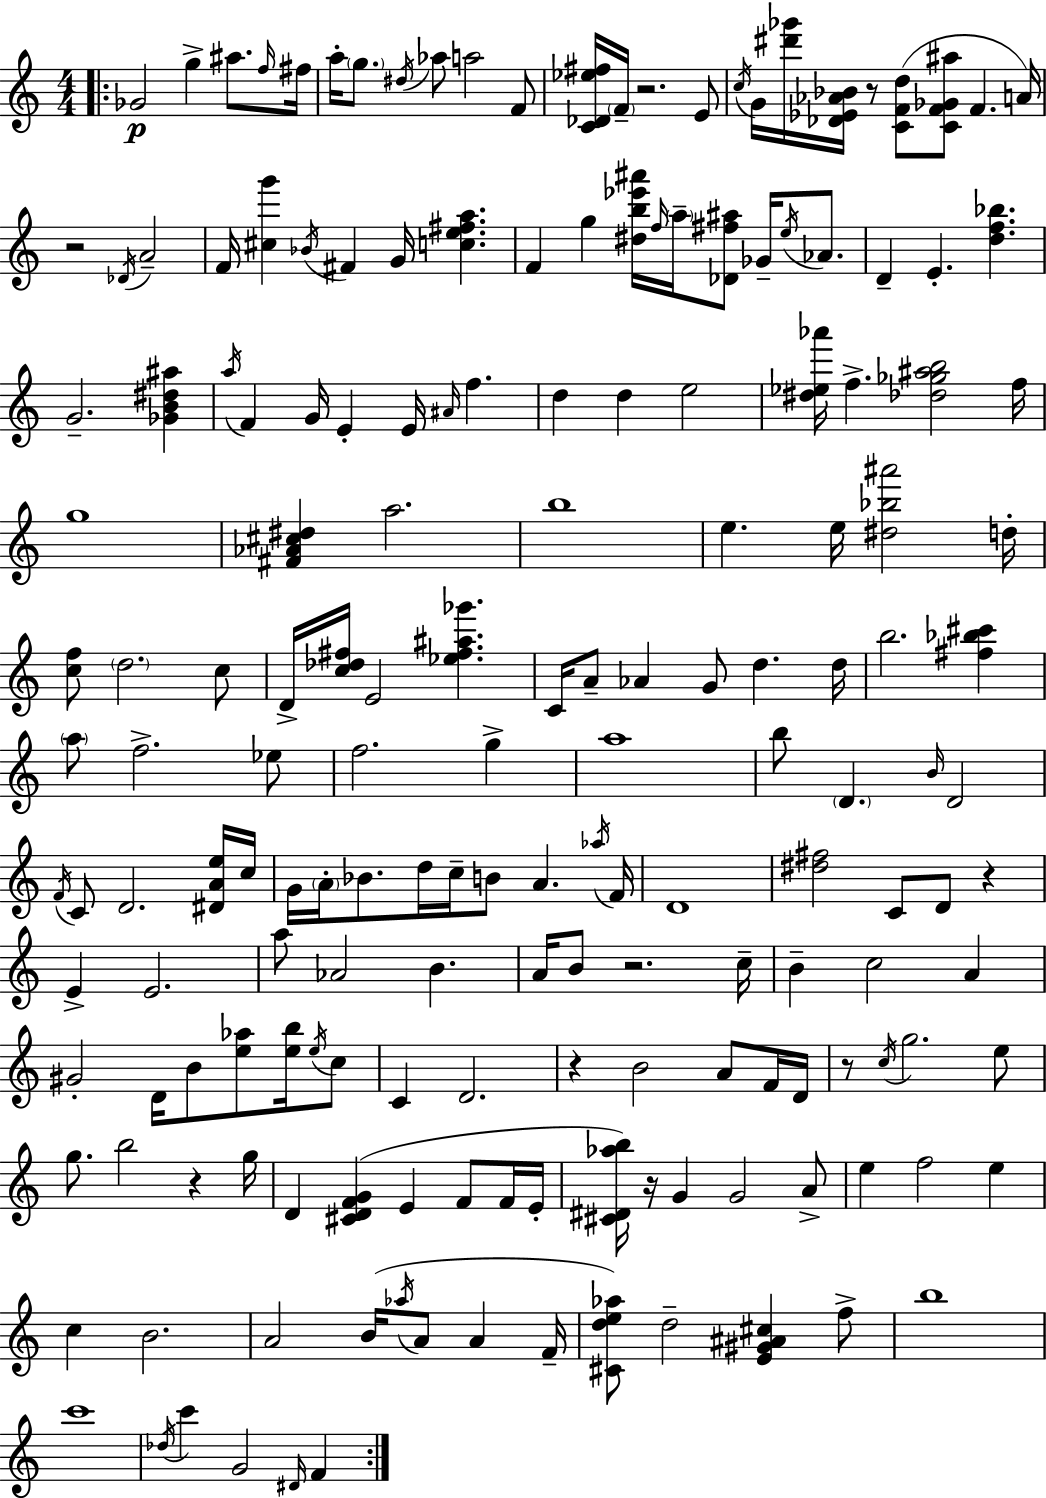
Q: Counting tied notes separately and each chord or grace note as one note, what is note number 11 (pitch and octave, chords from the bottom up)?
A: F4